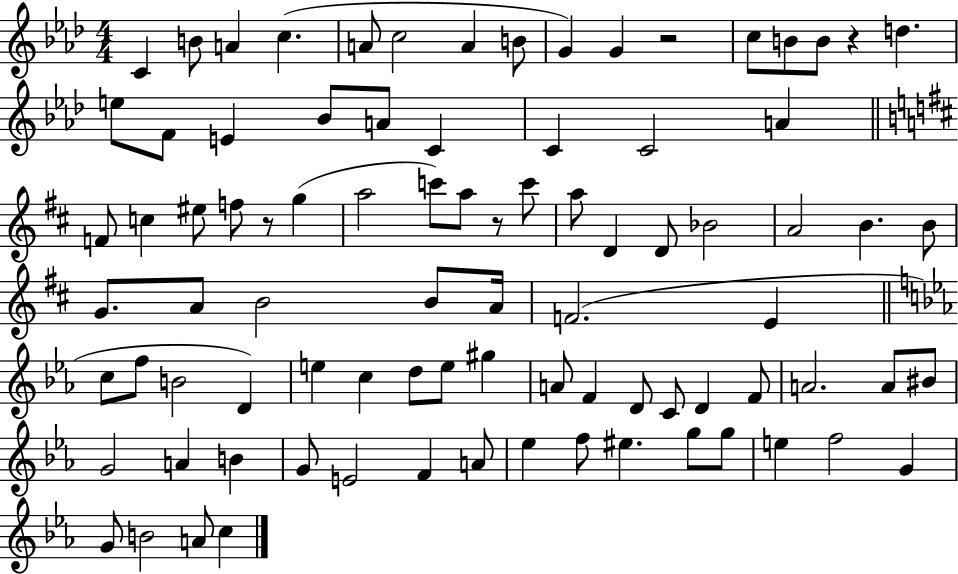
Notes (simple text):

C4/q B4/e A4/q C5/q. A4/e C5/h A4/q B4/e G4/q G4/q R/h C5/e B4/e B4/e R/q D5/q. E5/e F4/e E4/q Bb4/e A4/e C4/q C4/q C4/h A4/q F4/e C5/q E#5/e F5/e R/e G5/q A5/h C6/e A5/e R/e C6/e A5/e D4/q D4/e Bb4/h A4/h B4/q. B4/e G4/e. A4/e B4/h B4/e A4/s F4/h. E4/q C5/e F5/e B4/h D4/q E5/q C5/q D5/e E5/e G#5/q A4/e F4/q D4/e C4/e D4/q F4/e A4/h. A4/e B#4/e G4/h A4/q B4/q G4/e E4/h F4/q A4/e Eb5/q F5/e E#5/q. G5/e G5/e E5/q F5/h G4/q G4/e B4/h A4/e C5/q